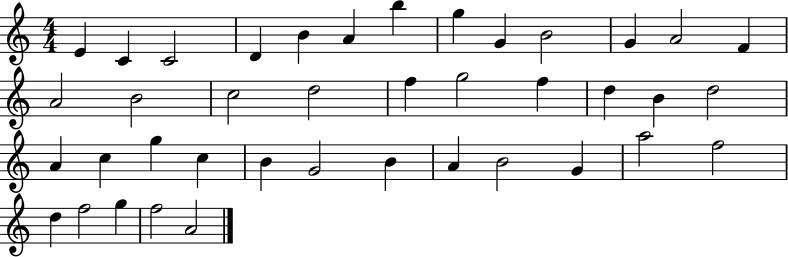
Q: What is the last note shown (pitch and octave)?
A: A4